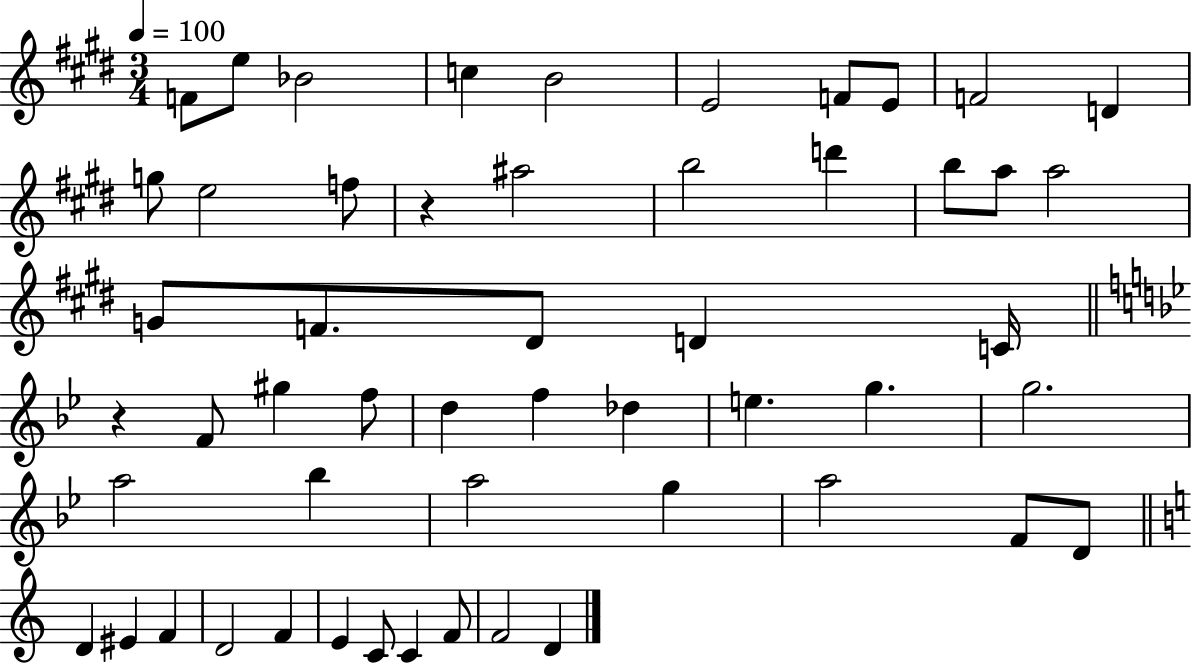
F4/e E5/e Bb4/h C5/q B4/h E4/h F4/e E4/e F4/h D4/q G5/e E5/h F5/e R/q A#5/h B5/h D6/q B5/e A5/e A5/h G4/e F4/e. D#4/e D4/q C4/s R/q F4/e G#5/q F5/e D5/q F5/q Db5/q E5/q. G5/q. G5/h. A5/h Bb5/q A5/h G5/q A5/h F4/e D4/e D4/q E#4/q F4/q D4/h F4/q E4/q C4/e C4/q F4/e F4/h D4/q